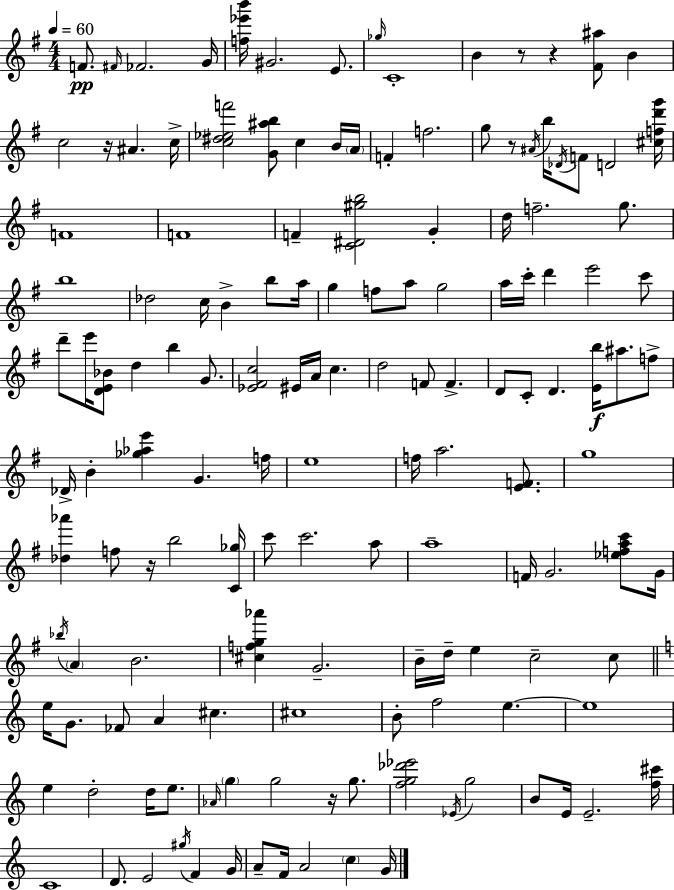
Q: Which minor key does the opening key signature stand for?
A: E minor